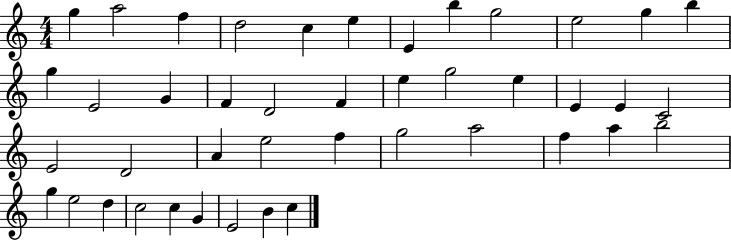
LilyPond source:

{
  \clef treble
  \numericTimeSignature
  \time 4/4
  \key c \major
  g''4 a''2 f''4 | d''2 c''4 e''4 | e'4 b''4 g''2 | e''2 g''4 b''4 | \break g''4 e'2 g'4 | f'4 d'2 f'4 | e''4 g''2 e''4 | e'4 e'4 c'2 | \break e'2 d'2 | a'4 e''2 f''4 | g''2 a''2 | f''4 a''4 b''2 | \break g''4 e''2 d''4 | c''2 c''4 g'4 | e'2 b'4 c''4 | \bar "|."
}